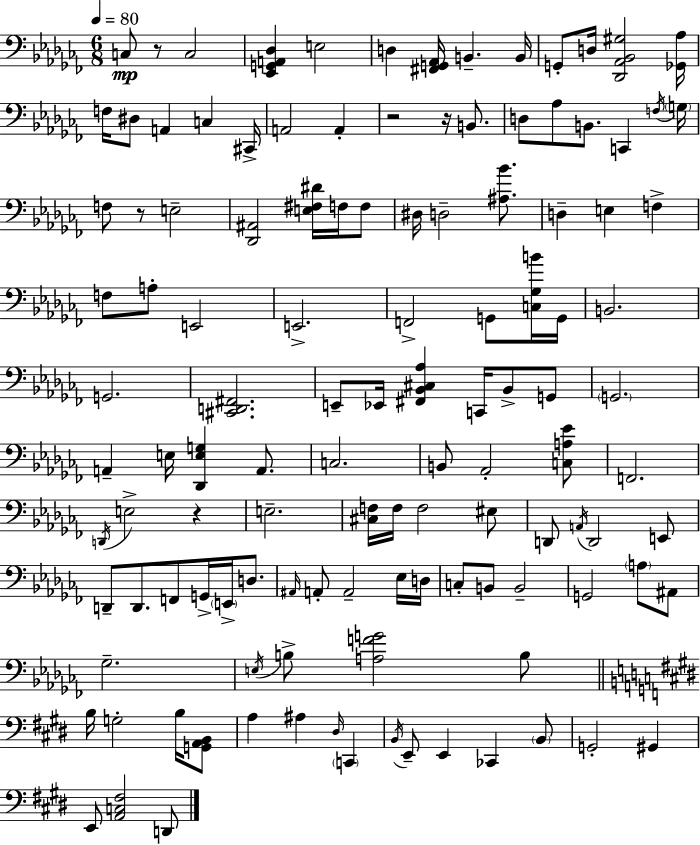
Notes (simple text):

C3/e R/e C3/h [Eb2,G2,A2,Db3]/q E3/h D3/q [F#2,G2,Ab2]/s B2/q. B2/s G2/e D3/s [Db2,Ab2,Bb2,G#3]/h [Gb2,Ab3]/s F3/s D#3/e A2/q C3/q C#2/s A2/h A2/q R/h R/s B2/e. D3/e Ab3/e B2/e. C2/q {F3/s} G3/s F3/e R/e E3/h [Db2,A#2]/h [E3,F#3,D#4]/s F3/s F3/e D#3/s D3/h [A#3,Bb4]/e. D3/q E3/q F3/q F3/e A3/e E2/h E2/h. F2/h G2/e [C3,Gb3,B4]/s G2/s B2/h. G2/h. [C#2,D2,F#2]/h. E2/e Eb2/s [F#2,Bb2,C#3,Ab3]/q C2/s Bb2/e G2/e G2/h. A2/q E3/s [Db2,E3,G3]/q A2/e. C3/h. B2/e Ab2/h [C3,A3,Eb4]/e F2/h. {D2/s} E3/h R/q E3/h. [C#3,F3]/s F3/s F3/h E#3/e D2/e {A2/s} D2/h E2/e D2/e D2/e. F2/e G2/s E2/s D3/e. {A#2/s} A2/e A2/h Eb3/s D3/s C3/e B2/e B2/h G2/h A3/e A#2/e Gb3/h. {E3/s} B3/e [A3,F4,G4]/h B3/e B3/s G3/h B3/s [G2,A2,B2]/e A3/q A#3/q {D#3/s} C2/q {B2/s} E2/e E2/q Cb2/q B2/e G2/h G#2/q E2/e [A2,C3,F#3]/h D2/e